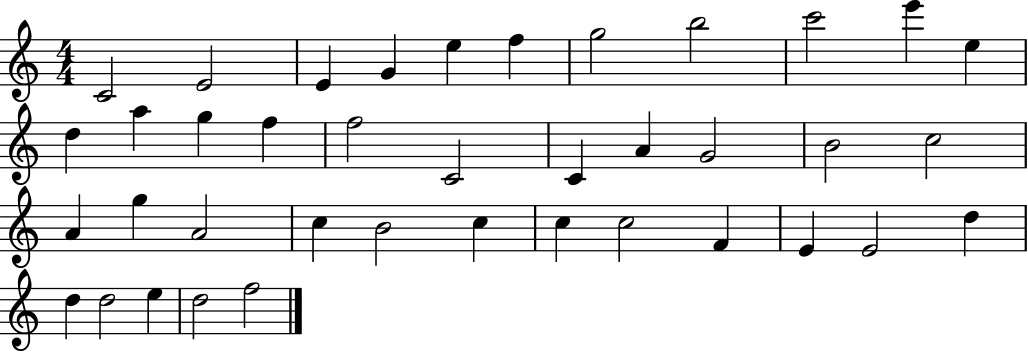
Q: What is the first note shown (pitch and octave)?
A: C4